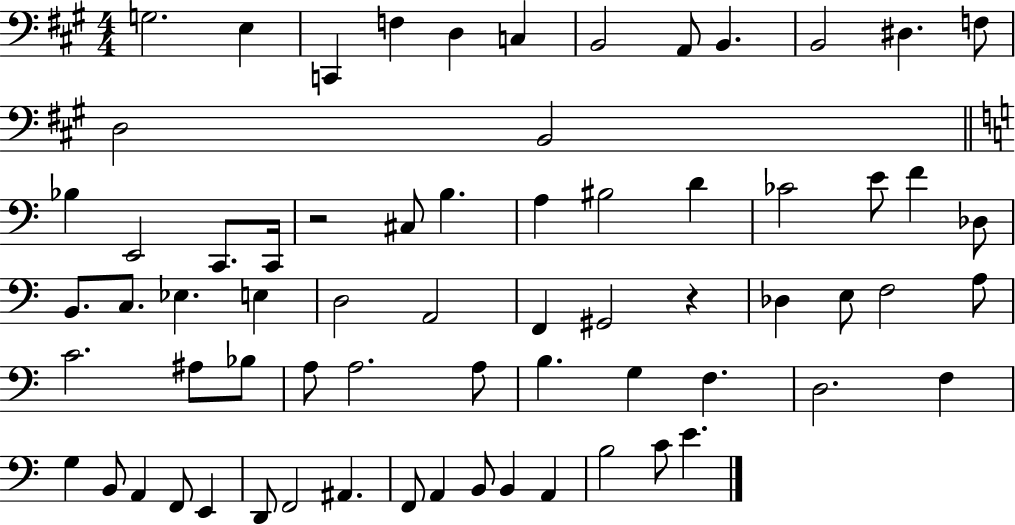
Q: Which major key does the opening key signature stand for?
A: A major